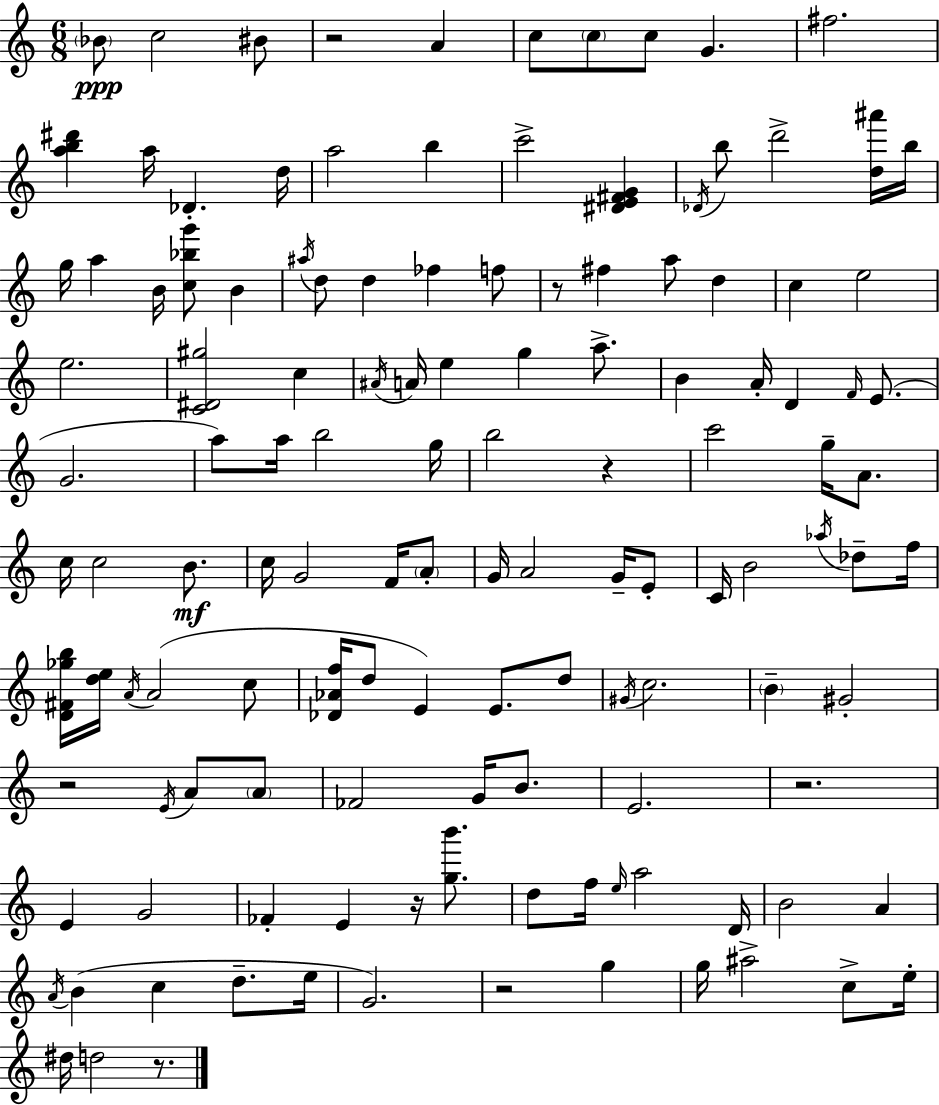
X:1
T:
M:6/8
L:1/8
K:Am
!ppp!_B c4 ^B | z4 A2 | c c c G3 | ^f6 |
[ab^d']2 a/2 ._D3 =d/2 | a4 b2 | !accent!c'4 [^DE^FG]2 | {/_D/2} b !accent!=d'4 [=d^a']/2 b/2 |
g/2 a2 B/2 [c_bg'] =B2 | {/^a/2} d d2 _f2 =f | z ^f2 a d2 | c2 e4 |
e6 | [C^D^g]4 c2 | {/^A/2} =A/2 e2 g2 !accent!=a3/2 | B2 .A/2 D2 {F/2} (E3/2 |
G6 | a) a/2 b4 g/2 | b4 z2 | c'4 !tenuto!g/2 A3/2 |
c/2 c4 !mf!B3/2 | c/2 G4 F/2 .A | G/2 A4 !tenuto!G/2 .E | C/2 B4 {/_a/2} !tenuto!_d f/2 |
[D^F_gb]/2 [de]/2 {/A/2} (A4 c | [_D_Af]/2 =d E2) E3/2 =d | {/^G/2} c6 | !tenuto!B2 .^G4 |
z4 {/E/2} A A | _F4 G/2 B3/2 | E6 | z6 |
E2 G4 | ._F2 E2 z/2 [gb']3/2 | d f/2 {e/2} a4 D/2 | B4 A2 |
{/A/2} (B2 c2 !tenuto!d3/2 e/2 | G6) | z4 g2 | g/2 !accent!^a4 !accent!c .e/2 |
^d/2 =d4 z3/2 |]